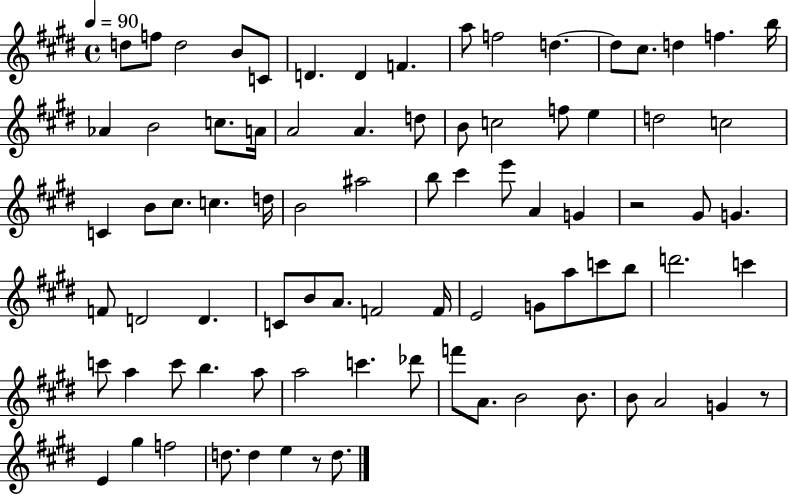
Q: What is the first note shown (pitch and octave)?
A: D5